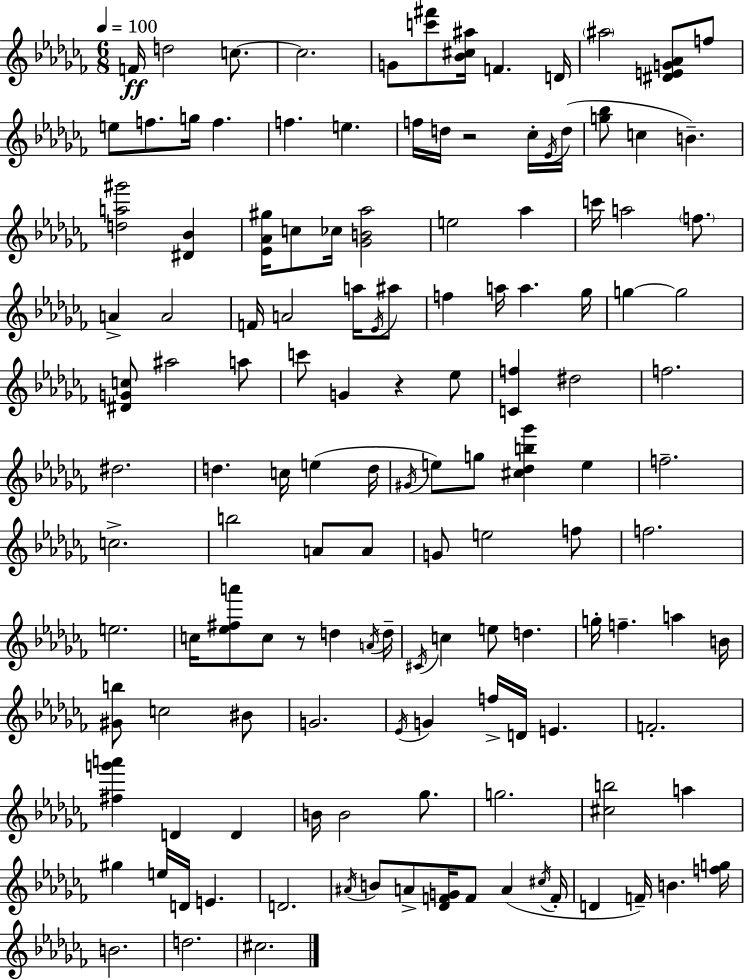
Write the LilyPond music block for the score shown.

{
  \clef treble
  \numericTimeSignature
  \time 6/8
  \key aes \minor
  \tempo 4 = 100
  f'16\ff d''2 c''8.~ | c''2. | g'8 <c''' fis'''>8 <bes' cis'' ais''>16 f'4. d'16 | \parenthesize ais''2 <dis' e' g' aes'>8 f''8 | \break e''8 f''8. g''16 f''4. | f''4. e''4. | f''16 d''16 r2 ces''16-. \acciaccatura { ees'16 }( d''16 | <g'' bes''>8 c''4 b'4.--) | \break <d'' a'' gis'''>2 <dis' bes'>4 | <ees' aes' gis''>16 c''8 ces''16 <ges' b' aes''>2 | e''2 aes''4 | c'''16 a''2 \parenthesize f''8. | \break a'4-> a'2 | f'16 a'2 a''16 \acciaccatura { ees'16 } ais''8 | f''4 a''16 a''4. ges''16 | g''4~ g''2 | \break <dis' g' c''>8 ais''2 a''8 | c'''8 g'4 r4 ees''8 | <c' f''>4 dis''2 | f''2. | \break dis''2. | d''4. c''16 e''4( d''16 | \acciaccatura { gis'16 } e''8) g''8 <cis'' des'' b'' ges'''>4 e''4 | f''2.-- | \break c''2.-> | b''2 a'8 a'8 | g'8 e''2 f''8 | f''2. | \break e''2. | c''16 <ees'' fis'' a'''>8 c''8 r8 d''4 \acciaccatura { a'16 } d''16-- | \acciaccatura { cis'16 } c''4 e''8 d''4. | g''16-. f''4.-- a''4 b'16 | \break <gis' b''>8 c''2 bis'8 | g'2. | \acciaccatura { ees'16 } g'4 f''16-> d'16 e'4. | f'2.-. | \break <fis'' g''' a'''>4 d'4 d'4 | b'16 b'2 ges''8. | g''2. | <cis'' b''>2 a''4 | \break gis''4 e''16 d'16 e'4. | d'2. | \acciaccatura { ais'16 } b'8 a'8-> <des' f' g'>16 f'8 a'4( \acciaccatura { cis''16 } f'16-. | d'4 f'16--) b'4. <f'' g''>16 | \break b'2. | d''2. | cis''2. | \bar "|."
}